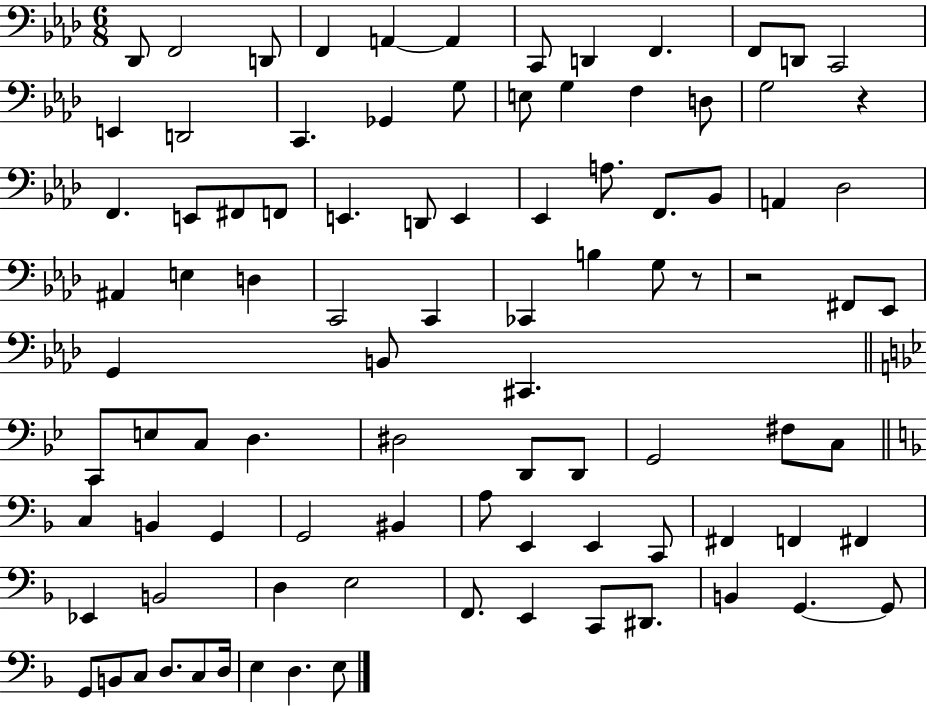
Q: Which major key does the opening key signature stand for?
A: Ab major